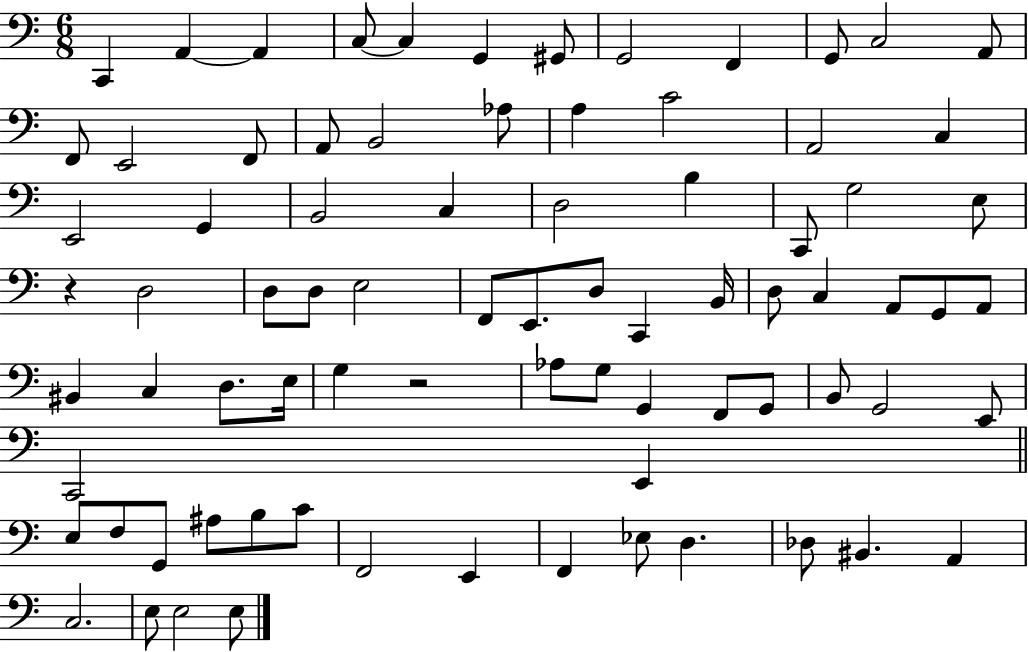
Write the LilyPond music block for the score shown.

{
  \clef bass
  \numericTimeSignature
  \time 6/8
  \key c \major
  c,4 a,4~ a,4 | c8~ c4 g,4 gis,8 | g,2 f,4 | g,8 c2 a,8 | \break f,8 e,2 f,8 | a,8 b,2 aes8 | a4 c'2 | a,2 c4 | \break e,2 g,4 | b,2 c4 | d2 b4 | c,8 g2 e8 | \break r4 d2 | d8 d8 e2 | f,8 e,8. d8 c,4 b,16 | d8 c4 a,8 g,8 a,8 | \break bis,4 c4 d8. e16 | g4 r2 | aes8 g8 g,4 f,8 g,8 | b,8 g,2 e,8 | \break c,2 e,4 | \bar "||" \break \key c \major e8 f8 g,8 ais8 b8 c'8 | f,2 e,4 | f,4 ees8 d4. | des8 bis,4. a,4 | \break c2. | e8 e2 e8 | \bar "|."
}